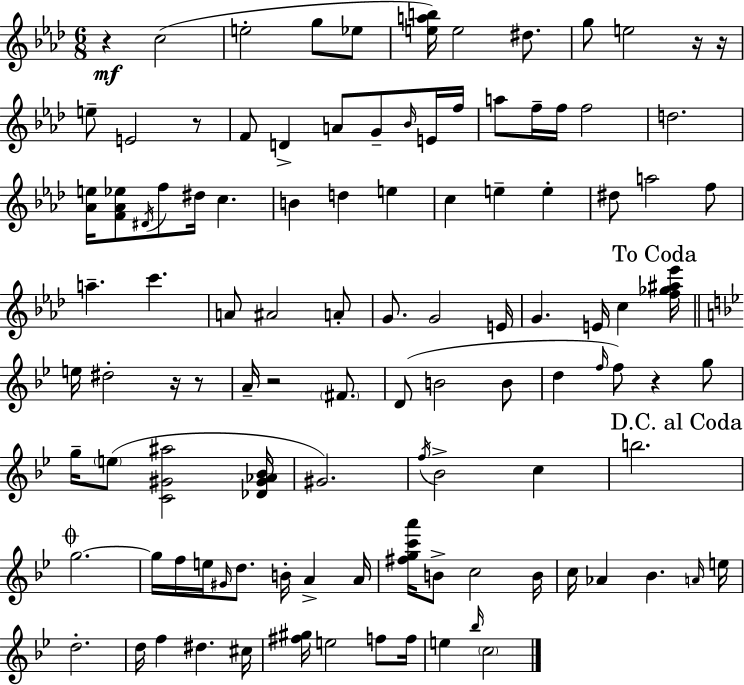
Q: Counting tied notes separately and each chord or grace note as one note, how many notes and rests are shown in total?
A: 108